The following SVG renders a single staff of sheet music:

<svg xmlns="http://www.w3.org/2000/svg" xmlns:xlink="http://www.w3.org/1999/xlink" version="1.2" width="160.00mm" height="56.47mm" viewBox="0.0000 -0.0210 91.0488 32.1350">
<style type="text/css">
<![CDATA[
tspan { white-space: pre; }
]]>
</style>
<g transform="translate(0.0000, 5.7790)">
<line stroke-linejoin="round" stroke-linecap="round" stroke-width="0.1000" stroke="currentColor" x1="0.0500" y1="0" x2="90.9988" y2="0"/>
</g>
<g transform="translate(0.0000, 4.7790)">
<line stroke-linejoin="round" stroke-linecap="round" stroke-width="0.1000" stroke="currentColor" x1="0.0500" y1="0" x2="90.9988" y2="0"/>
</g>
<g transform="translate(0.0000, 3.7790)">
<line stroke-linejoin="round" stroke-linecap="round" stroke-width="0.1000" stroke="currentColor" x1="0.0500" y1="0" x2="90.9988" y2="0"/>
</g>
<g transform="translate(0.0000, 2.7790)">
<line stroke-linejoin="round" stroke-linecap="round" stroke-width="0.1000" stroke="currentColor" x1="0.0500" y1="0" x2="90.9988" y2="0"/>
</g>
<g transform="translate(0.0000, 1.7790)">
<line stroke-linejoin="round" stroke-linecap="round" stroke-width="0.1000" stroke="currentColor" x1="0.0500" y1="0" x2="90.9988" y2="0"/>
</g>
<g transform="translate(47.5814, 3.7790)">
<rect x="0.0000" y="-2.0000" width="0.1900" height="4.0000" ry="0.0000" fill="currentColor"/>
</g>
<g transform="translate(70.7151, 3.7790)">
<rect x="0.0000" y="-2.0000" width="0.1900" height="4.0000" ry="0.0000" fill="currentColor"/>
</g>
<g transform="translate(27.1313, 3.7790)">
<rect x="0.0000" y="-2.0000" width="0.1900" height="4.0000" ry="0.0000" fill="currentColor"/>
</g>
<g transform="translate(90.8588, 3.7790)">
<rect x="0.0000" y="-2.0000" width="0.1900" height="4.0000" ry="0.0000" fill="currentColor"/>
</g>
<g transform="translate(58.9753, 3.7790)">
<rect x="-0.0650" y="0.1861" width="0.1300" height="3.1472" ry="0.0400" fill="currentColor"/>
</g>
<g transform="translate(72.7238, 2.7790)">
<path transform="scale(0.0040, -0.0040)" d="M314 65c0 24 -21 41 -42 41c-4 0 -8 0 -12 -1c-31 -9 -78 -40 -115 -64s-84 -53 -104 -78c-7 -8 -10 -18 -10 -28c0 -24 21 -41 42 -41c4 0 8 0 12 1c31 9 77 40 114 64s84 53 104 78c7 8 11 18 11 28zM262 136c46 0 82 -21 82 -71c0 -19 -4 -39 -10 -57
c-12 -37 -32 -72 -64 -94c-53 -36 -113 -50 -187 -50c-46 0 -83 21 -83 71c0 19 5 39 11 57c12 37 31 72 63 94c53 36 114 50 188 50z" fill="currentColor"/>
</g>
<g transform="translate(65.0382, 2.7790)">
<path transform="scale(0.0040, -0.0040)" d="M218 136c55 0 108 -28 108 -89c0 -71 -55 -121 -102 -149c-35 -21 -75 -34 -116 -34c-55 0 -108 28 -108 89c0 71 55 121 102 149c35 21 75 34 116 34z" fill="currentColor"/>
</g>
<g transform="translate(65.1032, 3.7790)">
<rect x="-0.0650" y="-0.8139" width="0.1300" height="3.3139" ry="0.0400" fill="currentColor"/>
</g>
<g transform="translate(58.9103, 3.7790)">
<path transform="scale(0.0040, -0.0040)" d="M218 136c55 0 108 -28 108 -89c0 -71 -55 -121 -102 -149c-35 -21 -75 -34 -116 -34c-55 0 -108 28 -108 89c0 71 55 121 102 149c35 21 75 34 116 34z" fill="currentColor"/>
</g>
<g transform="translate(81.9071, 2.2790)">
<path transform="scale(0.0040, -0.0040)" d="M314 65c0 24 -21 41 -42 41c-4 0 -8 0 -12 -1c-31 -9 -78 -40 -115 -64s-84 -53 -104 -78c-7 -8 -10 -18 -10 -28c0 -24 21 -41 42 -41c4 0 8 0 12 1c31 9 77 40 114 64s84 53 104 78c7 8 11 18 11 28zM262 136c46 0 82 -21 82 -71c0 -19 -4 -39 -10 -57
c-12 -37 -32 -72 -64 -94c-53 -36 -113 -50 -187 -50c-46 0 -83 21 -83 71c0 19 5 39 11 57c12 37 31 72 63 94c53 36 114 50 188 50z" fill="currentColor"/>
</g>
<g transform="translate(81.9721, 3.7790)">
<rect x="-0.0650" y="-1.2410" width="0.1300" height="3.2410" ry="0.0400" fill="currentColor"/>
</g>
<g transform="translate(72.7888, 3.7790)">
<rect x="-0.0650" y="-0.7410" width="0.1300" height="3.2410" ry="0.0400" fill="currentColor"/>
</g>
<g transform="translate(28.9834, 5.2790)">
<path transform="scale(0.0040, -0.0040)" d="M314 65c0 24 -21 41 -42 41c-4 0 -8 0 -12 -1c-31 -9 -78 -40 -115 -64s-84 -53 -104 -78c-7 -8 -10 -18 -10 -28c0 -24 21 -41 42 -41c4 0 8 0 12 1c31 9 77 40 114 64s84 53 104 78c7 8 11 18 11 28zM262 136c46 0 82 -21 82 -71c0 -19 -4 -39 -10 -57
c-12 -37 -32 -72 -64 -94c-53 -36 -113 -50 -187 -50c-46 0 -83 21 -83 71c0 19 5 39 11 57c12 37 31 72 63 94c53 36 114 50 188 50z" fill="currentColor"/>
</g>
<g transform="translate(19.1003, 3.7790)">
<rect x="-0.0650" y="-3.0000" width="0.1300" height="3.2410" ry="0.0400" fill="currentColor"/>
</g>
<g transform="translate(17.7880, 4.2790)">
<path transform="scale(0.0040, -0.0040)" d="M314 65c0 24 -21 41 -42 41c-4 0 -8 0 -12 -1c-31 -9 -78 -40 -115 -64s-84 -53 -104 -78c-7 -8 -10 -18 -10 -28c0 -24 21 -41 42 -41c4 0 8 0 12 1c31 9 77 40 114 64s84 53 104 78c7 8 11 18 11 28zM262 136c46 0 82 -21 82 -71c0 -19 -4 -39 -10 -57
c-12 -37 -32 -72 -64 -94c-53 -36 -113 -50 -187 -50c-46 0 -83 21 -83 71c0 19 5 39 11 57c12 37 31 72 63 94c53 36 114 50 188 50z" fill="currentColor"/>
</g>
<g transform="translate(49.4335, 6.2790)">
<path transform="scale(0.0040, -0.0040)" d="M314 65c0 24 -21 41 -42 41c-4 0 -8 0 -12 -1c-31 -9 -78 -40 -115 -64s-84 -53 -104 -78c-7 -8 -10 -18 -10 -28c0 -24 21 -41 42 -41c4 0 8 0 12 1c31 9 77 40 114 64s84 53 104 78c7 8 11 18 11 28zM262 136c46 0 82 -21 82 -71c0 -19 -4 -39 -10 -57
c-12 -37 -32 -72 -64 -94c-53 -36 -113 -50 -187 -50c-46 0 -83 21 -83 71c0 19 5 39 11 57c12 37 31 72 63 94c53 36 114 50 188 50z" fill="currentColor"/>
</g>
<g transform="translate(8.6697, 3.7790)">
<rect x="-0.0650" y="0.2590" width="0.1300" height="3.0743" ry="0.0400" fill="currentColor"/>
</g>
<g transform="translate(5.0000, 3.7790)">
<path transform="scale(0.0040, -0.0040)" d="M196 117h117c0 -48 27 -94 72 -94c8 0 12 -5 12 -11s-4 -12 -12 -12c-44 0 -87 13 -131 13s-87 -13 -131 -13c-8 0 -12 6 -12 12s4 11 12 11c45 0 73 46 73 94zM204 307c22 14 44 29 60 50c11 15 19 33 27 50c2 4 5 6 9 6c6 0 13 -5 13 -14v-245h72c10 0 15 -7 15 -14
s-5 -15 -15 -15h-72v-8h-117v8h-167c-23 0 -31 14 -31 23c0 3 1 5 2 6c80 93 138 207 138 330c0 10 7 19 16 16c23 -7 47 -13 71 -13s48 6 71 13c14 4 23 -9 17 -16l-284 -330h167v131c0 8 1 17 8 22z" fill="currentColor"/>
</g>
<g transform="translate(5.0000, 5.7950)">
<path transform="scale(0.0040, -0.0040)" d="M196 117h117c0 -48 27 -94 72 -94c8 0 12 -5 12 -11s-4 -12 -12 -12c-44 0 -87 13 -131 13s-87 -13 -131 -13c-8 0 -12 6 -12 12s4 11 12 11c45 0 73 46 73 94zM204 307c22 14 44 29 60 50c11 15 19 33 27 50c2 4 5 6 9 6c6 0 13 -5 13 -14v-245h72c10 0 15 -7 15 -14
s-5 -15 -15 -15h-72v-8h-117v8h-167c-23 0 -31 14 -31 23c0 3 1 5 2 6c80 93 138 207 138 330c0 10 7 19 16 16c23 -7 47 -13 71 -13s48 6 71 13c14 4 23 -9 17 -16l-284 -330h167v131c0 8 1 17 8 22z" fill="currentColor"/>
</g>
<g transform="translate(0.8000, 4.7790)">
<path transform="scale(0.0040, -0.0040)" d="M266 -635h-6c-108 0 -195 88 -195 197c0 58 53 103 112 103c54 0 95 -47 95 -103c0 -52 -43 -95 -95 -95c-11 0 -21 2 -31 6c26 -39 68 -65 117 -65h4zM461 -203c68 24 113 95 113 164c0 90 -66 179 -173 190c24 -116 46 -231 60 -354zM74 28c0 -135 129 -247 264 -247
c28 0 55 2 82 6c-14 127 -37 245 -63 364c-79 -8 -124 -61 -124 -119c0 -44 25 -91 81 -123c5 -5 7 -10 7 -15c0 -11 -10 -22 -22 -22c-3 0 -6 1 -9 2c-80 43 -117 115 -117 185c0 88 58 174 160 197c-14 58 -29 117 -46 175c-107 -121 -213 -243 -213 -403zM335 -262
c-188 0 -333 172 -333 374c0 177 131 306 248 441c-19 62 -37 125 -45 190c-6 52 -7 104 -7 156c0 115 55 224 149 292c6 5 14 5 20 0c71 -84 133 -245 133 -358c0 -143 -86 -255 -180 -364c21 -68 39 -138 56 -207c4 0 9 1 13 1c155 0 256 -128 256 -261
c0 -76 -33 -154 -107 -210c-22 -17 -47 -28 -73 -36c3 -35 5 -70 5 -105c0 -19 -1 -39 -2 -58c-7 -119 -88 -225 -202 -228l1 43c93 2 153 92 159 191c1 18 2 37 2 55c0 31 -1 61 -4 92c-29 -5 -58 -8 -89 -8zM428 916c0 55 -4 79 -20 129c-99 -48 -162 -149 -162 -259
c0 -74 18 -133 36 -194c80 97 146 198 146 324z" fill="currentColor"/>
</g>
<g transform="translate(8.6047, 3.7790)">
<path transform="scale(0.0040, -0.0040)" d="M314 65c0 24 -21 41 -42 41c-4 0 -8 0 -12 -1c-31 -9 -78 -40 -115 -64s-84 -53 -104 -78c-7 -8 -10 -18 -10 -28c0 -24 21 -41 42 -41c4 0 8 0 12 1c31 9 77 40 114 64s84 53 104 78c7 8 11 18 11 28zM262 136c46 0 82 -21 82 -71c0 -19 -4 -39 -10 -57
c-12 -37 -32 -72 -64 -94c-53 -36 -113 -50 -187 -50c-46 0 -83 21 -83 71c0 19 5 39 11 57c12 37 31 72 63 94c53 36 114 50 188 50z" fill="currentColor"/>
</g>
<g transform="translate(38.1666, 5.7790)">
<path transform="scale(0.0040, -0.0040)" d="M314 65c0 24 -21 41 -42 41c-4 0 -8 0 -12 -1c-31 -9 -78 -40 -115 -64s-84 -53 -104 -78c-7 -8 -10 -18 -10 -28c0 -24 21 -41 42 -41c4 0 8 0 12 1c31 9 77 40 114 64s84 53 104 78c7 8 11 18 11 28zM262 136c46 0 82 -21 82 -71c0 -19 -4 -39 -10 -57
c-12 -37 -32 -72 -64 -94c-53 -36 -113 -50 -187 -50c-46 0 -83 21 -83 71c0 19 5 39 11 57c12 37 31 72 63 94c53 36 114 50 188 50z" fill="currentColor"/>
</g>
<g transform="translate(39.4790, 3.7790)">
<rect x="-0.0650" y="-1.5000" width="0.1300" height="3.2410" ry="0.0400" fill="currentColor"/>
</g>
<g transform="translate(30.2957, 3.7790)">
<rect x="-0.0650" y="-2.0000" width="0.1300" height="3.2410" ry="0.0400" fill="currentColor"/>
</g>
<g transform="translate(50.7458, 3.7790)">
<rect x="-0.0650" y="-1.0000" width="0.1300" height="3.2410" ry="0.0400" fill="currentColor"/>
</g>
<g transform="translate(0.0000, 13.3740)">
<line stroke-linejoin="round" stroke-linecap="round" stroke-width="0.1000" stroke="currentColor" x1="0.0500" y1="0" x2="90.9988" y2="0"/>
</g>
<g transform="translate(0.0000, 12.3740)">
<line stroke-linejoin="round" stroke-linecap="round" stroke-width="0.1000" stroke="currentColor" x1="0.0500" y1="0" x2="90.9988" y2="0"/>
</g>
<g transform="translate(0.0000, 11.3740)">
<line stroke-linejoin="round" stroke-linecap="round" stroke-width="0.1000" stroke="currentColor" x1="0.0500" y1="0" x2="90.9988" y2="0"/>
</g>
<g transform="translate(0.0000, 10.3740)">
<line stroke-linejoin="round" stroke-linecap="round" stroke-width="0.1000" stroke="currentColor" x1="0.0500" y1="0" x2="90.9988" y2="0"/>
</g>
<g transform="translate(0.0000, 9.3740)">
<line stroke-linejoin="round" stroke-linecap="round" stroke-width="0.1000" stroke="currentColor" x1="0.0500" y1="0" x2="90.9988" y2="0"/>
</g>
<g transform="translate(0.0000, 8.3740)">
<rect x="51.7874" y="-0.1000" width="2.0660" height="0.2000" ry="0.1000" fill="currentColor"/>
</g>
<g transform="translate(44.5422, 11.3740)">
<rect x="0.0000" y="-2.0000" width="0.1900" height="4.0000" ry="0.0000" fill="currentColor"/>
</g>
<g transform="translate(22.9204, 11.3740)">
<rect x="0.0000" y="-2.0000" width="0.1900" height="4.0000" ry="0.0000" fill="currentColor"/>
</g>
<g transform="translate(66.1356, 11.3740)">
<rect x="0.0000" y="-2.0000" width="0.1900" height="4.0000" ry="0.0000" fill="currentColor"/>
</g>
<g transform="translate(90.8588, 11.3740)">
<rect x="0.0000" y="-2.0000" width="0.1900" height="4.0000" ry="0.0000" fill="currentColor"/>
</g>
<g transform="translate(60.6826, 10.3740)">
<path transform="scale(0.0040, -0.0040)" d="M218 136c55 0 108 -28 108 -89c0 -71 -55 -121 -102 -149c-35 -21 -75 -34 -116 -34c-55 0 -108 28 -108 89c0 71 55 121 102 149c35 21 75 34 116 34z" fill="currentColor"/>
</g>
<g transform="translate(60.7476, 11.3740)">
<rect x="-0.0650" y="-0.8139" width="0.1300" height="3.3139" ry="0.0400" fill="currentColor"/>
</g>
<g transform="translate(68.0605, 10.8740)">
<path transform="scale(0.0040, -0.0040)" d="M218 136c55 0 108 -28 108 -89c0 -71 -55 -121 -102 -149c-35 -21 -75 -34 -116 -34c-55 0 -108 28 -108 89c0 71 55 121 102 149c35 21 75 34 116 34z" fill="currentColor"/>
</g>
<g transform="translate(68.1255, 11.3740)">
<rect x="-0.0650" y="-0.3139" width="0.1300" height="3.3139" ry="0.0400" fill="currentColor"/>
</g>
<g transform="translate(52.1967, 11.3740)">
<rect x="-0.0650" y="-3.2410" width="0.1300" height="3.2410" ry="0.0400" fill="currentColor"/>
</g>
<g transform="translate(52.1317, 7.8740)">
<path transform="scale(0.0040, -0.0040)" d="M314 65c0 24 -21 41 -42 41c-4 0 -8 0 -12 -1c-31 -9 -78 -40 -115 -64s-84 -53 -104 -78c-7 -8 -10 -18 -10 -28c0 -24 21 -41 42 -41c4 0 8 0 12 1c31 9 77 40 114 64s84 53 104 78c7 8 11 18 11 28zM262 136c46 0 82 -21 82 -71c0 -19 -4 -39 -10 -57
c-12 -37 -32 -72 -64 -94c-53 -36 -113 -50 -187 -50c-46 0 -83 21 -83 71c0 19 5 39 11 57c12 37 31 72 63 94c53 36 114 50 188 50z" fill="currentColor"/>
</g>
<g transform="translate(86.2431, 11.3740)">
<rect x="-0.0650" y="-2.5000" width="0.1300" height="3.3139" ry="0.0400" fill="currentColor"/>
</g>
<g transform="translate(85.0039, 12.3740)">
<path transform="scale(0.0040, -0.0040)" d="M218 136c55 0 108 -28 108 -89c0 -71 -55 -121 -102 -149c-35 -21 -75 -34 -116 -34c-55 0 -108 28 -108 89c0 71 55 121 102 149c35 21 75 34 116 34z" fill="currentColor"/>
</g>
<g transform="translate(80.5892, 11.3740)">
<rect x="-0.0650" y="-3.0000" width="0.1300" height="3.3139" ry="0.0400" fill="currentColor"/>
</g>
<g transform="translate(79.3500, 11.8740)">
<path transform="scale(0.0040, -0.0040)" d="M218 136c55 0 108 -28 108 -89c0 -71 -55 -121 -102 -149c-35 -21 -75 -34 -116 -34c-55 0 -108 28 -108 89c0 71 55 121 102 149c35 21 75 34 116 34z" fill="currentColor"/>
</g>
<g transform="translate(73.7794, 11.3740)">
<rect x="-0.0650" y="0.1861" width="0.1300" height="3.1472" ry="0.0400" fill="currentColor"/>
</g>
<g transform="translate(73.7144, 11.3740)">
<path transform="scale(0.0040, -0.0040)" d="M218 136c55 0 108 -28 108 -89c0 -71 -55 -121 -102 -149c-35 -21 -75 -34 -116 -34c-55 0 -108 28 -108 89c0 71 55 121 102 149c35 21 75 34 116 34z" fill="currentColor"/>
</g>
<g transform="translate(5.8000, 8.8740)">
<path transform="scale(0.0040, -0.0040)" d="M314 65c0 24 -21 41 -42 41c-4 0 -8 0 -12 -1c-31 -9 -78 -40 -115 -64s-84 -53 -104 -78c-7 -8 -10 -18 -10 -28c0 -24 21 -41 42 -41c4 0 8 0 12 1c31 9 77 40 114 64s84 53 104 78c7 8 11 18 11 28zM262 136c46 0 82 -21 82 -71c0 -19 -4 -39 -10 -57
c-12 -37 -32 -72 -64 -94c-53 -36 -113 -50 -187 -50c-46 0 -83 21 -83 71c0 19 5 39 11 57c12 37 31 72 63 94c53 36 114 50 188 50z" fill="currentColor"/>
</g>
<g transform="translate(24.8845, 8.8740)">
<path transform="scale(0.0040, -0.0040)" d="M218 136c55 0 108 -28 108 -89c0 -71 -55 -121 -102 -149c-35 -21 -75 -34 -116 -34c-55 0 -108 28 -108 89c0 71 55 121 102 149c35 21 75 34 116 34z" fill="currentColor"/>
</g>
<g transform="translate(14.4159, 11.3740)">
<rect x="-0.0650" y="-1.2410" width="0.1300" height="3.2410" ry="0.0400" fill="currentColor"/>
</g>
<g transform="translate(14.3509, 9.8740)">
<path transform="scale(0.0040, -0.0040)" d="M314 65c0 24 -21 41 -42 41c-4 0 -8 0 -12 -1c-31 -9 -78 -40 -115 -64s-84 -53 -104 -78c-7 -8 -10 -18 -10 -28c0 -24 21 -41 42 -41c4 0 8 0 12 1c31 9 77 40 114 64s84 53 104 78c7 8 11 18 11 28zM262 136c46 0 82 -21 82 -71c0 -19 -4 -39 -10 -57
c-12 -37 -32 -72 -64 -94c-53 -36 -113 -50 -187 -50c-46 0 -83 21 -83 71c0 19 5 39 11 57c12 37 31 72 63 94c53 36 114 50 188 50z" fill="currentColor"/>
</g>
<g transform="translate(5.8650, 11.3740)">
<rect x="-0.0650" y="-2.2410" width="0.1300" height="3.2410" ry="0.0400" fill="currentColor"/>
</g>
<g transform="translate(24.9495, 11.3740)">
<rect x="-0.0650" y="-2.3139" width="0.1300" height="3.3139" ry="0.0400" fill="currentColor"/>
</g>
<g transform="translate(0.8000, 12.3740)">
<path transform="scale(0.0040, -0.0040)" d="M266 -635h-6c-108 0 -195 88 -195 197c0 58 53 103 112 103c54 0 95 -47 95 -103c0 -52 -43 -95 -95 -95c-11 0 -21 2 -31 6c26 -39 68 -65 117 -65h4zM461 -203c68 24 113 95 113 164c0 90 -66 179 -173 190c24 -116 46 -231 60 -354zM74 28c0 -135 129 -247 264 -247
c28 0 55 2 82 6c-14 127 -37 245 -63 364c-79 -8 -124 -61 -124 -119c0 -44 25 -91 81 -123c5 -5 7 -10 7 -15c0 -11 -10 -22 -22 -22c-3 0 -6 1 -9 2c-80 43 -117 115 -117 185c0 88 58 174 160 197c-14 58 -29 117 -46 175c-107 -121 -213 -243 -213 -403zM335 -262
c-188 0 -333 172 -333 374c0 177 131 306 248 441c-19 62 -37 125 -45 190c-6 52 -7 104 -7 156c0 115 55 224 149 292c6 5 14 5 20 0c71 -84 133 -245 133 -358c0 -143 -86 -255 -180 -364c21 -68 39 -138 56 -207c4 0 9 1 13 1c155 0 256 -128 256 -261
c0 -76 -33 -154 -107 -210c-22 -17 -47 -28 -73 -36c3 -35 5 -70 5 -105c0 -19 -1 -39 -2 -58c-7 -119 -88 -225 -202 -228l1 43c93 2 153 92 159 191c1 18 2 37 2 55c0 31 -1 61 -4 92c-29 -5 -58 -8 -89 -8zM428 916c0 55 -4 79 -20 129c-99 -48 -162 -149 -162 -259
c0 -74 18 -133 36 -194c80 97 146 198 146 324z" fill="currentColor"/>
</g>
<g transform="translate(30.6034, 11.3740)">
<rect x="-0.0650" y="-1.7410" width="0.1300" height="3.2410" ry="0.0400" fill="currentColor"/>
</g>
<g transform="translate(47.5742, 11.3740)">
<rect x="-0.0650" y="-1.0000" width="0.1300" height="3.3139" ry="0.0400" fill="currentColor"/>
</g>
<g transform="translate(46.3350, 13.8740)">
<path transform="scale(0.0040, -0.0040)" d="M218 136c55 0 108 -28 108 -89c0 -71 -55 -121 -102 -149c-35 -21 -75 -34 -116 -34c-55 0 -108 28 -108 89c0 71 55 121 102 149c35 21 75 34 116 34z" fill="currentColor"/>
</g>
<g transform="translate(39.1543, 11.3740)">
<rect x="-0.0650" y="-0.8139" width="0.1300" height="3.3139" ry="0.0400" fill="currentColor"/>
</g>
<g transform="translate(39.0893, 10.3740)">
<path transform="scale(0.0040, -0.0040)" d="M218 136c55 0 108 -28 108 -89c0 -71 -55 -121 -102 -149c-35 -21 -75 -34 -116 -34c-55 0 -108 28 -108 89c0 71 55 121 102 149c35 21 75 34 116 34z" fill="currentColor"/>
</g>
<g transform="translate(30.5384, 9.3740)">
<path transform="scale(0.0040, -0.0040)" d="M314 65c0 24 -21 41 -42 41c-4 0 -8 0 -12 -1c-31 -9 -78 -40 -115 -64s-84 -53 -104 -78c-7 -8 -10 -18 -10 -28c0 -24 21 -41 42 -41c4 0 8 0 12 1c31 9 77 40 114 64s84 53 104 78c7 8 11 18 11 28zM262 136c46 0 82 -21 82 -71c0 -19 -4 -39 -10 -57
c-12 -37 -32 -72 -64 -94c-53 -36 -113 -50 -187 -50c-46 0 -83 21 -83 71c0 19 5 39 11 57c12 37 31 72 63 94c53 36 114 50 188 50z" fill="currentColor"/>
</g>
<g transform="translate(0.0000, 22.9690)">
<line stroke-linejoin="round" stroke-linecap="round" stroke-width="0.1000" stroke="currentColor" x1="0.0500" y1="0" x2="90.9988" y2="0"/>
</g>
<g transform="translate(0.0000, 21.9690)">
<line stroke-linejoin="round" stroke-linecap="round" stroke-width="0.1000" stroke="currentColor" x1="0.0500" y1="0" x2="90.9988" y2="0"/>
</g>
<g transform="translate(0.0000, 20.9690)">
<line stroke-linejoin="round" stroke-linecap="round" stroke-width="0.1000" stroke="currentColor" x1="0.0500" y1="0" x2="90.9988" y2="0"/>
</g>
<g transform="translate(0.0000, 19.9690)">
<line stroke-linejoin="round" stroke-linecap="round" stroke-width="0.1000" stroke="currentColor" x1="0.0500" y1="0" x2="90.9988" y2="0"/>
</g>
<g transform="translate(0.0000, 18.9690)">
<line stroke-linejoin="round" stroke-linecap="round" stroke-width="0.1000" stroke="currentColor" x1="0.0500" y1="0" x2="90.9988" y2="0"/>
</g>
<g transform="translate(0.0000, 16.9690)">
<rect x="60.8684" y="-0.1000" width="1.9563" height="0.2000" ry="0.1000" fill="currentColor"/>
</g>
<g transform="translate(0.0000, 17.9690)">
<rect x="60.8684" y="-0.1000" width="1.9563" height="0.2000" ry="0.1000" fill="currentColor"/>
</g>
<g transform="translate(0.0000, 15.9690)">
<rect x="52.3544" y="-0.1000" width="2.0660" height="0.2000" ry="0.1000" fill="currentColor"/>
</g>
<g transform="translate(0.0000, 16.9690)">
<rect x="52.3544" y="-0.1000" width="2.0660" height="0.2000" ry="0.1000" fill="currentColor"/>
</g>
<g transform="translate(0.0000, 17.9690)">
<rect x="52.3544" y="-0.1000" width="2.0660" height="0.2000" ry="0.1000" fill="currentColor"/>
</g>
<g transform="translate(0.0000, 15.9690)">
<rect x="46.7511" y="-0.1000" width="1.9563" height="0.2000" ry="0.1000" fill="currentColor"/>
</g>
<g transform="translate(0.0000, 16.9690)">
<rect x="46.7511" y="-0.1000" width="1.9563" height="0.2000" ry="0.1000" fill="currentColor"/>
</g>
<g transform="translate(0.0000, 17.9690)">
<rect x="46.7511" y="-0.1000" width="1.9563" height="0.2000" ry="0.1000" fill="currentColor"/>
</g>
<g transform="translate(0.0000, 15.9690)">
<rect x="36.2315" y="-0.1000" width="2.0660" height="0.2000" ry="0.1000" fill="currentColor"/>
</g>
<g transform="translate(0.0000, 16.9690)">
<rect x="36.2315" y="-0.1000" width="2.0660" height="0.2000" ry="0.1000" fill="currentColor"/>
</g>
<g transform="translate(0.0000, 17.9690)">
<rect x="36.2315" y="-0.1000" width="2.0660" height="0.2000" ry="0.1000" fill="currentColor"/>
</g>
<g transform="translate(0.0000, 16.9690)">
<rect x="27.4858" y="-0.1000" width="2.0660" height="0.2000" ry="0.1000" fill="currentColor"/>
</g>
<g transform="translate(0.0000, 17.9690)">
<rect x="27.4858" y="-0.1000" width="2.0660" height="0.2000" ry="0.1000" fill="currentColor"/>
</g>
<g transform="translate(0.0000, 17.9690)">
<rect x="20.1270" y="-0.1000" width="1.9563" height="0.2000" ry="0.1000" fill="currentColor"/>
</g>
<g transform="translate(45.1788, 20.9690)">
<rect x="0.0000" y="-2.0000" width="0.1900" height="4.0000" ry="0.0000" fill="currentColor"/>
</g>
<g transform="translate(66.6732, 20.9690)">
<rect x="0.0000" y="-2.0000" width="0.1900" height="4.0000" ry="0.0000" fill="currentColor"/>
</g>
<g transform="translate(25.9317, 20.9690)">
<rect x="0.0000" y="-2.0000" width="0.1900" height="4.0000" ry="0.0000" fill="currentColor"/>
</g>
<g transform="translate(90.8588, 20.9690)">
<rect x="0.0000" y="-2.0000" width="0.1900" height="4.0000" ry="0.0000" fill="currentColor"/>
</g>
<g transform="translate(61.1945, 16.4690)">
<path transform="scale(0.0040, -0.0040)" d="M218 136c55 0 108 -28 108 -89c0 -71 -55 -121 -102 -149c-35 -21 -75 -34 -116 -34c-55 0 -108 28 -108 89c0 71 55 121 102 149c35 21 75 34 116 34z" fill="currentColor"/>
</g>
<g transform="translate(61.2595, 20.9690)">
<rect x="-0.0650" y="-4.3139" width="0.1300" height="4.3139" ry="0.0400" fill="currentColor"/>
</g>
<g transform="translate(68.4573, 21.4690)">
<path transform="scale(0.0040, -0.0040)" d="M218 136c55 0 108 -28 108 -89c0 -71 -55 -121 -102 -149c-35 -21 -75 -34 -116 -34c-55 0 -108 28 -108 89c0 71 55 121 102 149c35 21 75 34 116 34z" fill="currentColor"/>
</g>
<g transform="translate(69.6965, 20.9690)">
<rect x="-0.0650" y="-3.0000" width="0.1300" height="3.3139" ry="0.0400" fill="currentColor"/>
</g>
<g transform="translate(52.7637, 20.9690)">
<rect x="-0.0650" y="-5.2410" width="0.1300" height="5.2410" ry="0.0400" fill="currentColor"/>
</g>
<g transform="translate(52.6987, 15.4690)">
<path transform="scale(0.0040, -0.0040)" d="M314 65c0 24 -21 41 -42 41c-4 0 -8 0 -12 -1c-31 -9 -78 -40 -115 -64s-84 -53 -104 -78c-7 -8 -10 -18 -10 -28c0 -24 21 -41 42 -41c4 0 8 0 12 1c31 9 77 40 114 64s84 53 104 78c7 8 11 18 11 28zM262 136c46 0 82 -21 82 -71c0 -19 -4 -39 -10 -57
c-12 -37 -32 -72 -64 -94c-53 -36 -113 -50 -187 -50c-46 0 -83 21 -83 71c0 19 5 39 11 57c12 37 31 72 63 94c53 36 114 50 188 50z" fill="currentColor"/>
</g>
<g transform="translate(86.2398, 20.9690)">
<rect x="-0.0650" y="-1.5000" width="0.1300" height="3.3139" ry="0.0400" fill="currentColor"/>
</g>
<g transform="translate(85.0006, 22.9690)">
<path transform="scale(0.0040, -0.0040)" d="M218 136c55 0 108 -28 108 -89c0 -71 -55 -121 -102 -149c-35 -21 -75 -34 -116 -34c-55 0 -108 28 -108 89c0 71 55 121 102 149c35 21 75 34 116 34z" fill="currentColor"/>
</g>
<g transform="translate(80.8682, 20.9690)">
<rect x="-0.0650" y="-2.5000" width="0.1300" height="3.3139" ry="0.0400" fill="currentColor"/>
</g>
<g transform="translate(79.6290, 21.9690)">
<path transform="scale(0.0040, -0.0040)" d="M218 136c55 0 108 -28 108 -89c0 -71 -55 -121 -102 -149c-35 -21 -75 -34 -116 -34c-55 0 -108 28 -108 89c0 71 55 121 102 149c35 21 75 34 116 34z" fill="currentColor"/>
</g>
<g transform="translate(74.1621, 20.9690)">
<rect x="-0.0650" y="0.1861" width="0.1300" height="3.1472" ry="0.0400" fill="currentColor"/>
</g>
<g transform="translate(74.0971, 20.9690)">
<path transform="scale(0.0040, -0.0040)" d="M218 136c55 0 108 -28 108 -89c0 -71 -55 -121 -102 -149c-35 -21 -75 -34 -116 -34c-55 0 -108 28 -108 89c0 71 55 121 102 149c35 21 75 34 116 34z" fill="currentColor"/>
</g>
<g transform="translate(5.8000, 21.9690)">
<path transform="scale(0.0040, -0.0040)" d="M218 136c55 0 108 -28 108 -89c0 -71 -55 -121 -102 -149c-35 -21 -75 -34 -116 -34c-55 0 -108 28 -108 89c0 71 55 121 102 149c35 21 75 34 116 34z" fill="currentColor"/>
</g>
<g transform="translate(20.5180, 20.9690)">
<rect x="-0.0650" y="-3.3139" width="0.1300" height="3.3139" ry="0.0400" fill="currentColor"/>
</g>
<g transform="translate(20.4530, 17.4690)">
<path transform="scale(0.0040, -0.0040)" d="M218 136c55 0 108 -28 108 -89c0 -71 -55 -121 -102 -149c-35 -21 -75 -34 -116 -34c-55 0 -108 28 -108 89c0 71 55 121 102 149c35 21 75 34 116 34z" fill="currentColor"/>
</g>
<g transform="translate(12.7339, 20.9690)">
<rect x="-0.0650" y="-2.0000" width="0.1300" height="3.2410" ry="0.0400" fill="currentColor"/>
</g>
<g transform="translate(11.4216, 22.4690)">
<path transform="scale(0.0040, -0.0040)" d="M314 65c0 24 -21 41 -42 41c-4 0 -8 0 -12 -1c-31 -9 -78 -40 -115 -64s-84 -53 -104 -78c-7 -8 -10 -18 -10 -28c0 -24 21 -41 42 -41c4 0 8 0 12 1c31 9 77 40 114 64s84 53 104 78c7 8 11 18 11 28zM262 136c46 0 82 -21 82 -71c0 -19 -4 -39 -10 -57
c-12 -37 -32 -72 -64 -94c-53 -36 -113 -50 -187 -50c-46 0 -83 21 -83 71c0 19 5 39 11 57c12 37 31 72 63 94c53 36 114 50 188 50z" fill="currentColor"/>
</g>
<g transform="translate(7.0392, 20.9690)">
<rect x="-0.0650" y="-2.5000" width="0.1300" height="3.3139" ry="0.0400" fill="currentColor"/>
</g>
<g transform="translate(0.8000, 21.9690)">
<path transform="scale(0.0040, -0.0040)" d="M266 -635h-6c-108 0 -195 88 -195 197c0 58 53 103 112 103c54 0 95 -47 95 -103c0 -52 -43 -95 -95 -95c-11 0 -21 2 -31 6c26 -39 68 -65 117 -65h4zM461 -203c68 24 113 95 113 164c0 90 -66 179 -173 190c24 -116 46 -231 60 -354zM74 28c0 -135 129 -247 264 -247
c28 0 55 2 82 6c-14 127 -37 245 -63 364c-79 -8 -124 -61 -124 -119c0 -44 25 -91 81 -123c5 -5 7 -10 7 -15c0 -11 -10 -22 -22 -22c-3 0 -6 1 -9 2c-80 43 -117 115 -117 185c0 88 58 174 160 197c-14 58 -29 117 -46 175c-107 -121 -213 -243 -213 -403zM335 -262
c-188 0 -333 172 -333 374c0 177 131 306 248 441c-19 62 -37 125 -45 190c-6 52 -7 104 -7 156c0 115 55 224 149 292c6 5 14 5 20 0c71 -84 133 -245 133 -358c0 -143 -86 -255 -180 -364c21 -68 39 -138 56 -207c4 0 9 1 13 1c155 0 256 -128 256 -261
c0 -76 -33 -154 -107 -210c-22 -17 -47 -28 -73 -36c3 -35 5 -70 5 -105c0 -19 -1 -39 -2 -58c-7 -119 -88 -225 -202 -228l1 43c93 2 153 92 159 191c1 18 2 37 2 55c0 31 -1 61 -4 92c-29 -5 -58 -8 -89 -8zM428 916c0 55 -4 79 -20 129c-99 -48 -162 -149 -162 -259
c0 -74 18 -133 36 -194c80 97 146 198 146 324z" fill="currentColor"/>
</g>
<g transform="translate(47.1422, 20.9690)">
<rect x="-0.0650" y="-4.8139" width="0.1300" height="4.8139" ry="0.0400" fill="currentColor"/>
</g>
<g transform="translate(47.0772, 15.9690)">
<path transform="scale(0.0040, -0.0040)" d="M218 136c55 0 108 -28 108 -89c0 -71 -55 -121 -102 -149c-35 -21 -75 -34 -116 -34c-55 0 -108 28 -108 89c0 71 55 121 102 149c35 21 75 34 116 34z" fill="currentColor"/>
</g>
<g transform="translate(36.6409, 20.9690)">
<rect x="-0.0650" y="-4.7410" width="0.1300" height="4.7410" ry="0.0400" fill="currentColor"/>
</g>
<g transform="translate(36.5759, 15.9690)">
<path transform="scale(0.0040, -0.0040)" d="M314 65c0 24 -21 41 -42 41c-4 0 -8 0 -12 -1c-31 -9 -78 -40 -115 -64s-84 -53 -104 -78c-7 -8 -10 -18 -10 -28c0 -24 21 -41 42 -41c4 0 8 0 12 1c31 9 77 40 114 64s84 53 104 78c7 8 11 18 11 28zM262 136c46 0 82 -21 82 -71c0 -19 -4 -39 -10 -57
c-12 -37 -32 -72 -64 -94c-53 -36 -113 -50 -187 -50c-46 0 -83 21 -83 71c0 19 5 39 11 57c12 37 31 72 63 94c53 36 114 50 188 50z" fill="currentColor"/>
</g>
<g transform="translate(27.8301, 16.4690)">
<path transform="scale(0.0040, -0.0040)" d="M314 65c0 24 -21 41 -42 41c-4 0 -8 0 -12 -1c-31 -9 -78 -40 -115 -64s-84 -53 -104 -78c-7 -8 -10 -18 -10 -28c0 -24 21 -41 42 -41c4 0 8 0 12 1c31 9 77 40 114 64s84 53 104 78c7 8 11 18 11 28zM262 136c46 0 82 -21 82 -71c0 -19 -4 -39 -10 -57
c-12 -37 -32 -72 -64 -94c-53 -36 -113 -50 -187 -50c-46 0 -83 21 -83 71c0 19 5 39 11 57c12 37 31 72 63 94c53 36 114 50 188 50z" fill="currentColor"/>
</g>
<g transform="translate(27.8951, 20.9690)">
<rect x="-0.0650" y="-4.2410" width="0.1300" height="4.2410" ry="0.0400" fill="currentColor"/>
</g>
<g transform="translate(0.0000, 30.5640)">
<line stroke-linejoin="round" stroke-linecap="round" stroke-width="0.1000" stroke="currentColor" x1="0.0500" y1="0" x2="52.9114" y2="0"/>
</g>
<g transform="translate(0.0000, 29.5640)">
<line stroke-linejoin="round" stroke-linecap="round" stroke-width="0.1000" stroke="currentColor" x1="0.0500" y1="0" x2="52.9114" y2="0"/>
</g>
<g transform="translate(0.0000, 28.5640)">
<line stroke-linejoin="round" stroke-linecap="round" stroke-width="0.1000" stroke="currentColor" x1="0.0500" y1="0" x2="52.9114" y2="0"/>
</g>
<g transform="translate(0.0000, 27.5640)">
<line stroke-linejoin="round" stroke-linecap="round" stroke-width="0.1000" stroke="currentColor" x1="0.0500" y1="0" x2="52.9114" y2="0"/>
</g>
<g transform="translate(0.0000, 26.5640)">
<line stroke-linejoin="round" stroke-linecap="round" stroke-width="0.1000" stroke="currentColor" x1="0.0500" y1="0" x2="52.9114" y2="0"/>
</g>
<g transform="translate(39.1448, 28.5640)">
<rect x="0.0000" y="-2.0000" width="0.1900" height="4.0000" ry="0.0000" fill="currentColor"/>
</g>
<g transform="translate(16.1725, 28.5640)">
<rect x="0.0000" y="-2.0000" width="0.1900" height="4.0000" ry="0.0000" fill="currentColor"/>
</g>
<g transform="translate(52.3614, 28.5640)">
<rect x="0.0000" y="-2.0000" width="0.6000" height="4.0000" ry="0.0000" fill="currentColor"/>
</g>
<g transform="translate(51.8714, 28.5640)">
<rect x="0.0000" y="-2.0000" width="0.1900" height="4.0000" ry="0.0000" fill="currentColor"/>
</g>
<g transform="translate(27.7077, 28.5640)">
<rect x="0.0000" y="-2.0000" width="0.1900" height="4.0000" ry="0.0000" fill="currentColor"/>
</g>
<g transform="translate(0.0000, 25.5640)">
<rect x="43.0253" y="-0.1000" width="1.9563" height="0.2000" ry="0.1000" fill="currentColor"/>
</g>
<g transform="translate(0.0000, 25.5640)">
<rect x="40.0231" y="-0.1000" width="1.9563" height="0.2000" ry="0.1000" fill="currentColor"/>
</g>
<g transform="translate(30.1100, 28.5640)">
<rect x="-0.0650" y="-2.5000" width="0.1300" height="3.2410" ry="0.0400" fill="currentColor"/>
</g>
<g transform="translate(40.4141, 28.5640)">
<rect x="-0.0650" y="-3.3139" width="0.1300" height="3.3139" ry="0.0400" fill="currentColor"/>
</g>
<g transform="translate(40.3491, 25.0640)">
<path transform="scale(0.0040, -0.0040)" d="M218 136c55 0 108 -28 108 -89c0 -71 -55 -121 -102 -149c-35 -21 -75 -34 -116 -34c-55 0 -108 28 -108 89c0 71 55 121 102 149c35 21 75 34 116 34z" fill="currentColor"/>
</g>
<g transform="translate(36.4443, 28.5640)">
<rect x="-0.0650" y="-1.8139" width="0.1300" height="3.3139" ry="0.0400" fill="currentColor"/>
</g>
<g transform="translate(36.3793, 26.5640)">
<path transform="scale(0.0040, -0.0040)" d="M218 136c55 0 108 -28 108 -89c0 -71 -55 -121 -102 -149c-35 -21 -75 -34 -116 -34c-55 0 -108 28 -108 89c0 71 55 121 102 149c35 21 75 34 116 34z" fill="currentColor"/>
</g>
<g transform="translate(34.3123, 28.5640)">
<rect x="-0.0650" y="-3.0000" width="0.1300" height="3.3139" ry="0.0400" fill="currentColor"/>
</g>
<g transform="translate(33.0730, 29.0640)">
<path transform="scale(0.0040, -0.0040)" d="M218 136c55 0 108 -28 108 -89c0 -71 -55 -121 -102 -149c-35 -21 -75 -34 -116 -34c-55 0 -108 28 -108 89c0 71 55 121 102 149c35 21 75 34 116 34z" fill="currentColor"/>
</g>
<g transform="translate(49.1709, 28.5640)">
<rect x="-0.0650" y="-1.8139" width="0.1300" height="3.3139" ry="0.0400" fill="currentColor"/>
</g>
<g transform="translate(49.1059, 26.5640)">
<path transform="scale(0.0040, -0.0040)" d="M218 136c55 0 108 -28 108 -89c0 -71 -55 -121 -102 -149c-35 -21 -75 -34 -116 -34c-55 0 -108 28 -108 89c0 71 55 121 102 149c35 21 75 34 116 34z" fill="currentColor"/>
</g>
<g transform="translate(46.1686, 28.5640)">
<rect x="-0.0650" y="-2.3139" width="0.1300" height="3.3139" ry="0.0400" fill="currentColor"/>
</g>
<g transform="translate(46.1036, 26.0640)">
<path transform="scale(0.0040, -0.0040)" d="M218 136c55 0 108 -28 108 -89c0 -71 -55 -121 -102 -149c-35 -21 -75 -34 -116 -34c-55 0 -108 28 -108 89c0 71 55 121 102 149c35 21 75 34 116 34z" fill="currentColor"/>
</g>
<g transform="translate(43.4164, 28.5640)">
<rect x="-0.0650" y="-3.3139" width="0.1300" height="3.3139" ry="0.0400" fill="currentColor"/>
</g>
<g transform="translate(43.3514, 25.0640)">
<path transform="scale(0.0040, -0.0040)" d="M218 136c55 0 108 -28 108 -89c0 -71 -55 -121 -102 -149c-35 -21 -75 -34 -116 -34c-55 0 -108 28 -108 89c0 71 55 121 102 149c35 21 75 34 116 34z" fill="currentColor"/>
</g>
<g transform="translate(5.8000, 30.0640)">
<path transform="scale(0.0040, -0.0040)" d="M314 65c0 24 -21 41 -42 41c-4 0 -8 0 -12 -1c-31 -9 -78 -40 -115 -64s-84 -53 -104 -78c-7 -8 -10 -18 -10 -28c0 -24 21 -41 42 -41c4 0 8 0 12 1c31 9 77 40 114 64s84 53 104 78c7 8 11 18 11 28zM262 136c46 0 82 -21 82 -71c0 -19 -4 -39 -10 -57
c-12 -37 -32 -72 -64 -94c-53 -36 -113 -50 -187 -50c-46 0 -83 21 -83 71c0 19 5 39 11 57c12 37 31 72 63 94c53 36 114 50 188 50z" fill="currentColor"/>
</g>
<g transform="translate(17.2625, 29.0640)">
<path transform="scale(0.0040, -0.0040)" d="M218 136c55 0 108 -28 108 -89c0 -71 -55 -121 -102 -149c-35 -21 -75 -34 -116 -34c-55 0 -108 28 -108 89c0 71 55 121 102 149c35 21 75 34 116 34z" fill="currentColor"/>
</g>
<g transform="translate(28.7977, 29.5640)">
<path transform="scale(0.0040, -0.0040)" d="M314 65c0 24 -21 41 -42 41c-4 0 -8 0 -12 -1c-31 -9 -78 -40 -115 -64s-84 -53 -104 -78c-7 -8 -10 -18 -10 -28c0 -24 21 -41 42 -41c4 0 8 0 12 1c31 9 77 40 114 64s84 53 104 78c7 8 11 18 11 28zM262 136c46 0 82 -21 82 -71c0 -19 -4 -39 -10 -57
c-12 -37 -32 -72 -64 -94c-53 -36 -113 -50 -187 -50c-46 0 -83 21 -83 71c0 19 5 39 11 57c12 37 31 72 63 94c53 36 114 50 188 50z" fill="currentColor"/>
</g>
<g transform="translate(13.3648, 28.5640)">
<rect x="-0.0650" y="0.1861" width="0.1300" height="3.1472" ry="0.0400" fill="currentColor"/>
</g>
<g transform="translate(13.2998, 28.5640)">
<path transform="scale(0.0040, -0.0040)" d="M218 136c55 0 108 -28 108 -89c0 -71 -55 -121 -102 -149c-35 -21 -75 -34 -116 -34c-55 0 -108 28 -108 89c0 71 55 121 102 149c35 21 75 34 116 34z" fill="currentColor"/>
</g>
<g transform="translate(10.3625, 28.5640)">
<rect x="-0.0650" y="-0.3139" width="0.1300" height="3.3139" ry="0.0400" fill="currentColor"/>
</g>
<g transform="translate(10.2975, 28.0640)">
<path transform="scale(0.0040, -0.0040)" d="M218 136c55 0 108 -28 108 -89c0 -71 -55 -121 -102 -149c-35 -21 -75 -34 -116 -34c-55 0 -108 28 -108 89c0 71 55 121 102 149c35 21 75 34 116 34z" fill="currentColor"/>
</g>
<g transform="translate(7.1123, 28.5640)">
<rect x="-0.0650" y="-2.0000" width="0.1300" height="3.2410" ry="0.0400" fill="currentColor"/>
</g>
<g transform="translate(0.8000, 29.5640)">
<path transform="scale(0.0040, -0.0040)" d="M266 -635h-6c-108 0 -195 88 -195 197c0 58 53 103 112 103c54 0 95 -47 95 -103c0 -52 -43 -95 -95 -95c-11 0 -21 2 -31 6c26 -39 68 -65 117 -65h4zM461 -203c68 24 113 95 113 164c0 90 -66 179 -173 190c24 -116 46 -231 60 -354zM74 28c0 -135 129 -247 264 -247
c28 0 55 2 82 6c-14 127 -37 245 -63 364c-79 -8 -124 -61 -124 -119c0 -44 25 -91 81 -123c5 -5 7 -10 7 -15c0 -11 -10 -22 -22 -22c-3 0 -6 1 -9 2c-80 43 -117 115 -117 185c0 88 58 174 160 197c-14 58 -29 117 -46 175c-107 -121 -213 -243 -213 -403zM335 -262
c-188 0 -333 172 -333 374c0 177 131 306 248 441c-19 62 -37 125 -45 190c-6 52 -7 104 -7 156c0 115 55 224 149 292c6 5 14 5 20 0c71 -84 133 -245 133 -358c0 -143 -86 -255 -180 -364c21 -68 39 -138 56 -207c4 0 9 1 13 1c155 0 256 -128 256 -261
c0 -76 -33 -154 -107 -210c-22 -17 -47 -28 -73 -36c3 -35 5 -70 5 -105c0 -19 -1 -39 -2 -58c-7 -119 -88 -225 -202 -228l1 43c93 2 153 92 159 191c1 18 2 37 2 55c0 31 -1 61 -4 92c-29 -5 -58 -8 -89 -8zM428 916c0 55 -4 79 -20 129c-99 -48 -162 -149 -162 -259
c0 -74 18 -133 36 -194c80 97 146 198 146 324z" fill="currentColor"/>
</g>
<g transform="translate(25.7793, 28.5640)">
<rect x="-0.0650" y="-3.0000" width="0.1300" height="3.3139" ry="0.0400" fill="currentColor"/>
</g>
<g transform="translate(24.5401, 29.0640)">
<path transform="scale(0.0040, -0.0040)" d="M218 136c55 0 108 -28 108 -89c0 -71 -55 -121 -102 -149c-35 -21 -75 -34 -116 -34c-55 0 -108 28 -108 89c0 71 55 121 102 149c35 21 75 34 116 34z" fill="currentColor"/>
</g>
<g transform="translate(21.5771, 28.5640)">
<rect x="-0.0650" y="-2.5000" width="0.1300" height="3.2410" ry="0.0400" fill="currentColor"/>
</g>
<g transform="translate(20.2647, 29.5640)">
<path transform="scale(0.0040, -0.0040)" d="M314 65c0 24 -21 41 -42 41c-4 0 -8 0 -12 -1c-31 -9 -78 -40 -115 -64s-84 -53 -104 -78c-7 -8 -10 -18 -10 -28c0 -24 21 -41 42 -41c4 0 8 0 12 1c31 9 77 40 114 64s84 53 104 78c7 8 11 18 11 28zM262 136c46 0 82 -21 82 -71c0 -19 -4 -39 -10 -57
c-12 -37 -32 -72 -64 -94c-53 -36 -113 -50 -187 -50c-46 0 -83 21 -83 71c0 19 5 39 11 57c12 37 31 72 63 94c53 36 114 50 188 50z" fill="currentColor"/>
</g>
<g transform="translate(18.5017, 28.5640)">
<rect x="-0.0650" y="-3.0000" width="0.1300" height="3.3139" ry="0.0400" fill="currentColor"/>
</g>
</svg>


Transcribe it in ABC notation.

X:1
T:
M:4/4
L:1/8
K:C
B4 A4 | F4 E4 | D4 B2 d2 | d4 e4 |
g4 e4 | g2 f4 d2 | D2 b4 d2 | c2 B2 A2 G2 |
G2 F4 b2 | d'4 e'4 | e'2 f'4 d'2 | A2 B2 G2 E2 |
F4 c2 B2 | A2 G4 A2 | G4 A2 f2 | b2 b2 g2 f2 |]